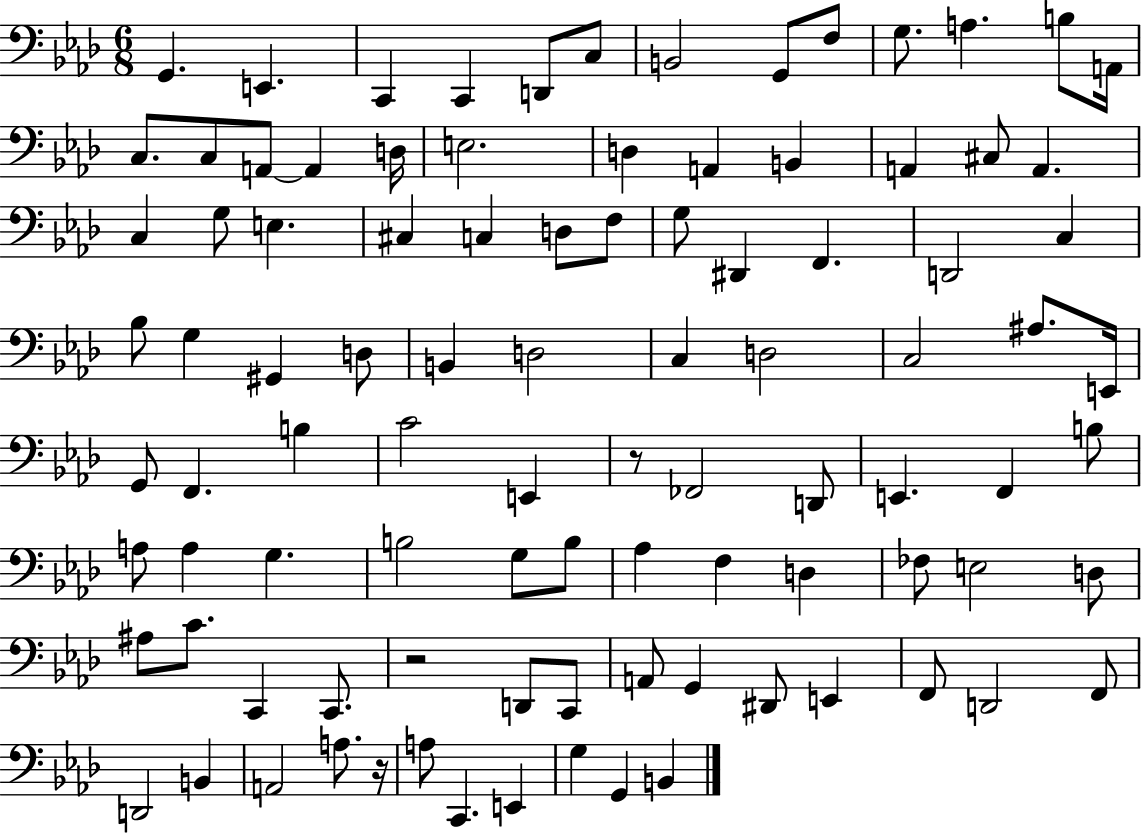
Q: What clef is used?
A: bass